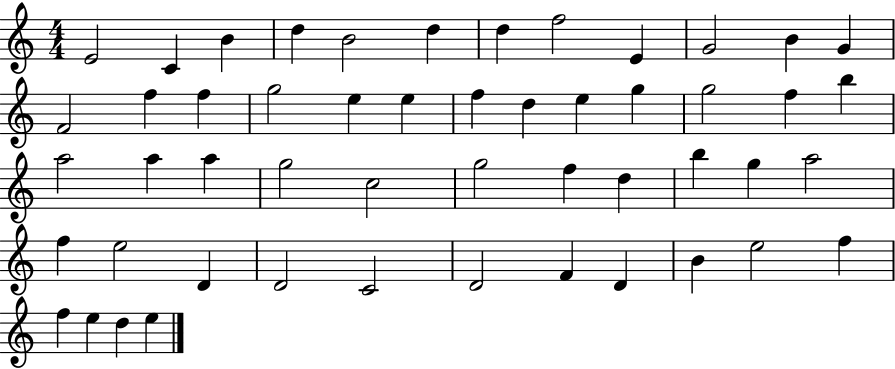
{
  \clef treble
  \numericTimeSignature
  \time 4/4
  \key c \major
  e'2 c'4 b'4 | d''4 b'2 d''4 | d''4 f''2 e'4 | g'2 b'4 g'4 | \break f'2 f''4 f''4 | g''2 e''4 e''4 | f''4 d''4 e''4 g''4 | g''2 f''4 b''4 | \break a''2 a''4 a''4 | g''2 c''2 | g''2 f''4 d''4 | b''4 g''4 a''2 | \break f''4 e''2 d'4 | d'2 c'2 | d'2 f'4 d'4 | b'4 e''2 f''4 | \break f''4 e''4 d''4 e''4 | \bar "|."
}